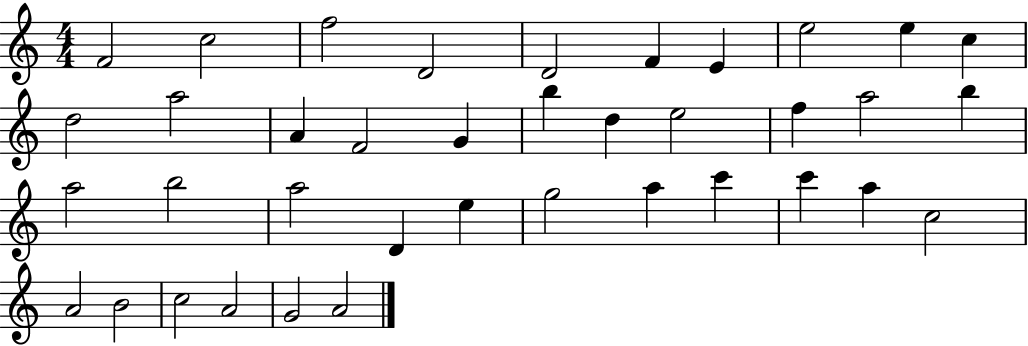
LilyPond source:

{
  \clef treble
  \numericTimeSignature
  \time 4/4
  \key c \major
  f'2 c''2 | f''2 d'2 | d'2 f'4 e'4 | e''2 e''4 c''4 | \break d''2 a''2 | a'4 f'2 g'4 | b''4 d''4 e''2 | f''4 a''2 b''4 | \break a''2 b''2 | a''2 d'4 e''4 | g''2 a''4 c'''4 | c'''4 a''4 c''2 | \break a'2 b'2 | c''2 a'2 | g'2 a'2 | \bar "|."
}